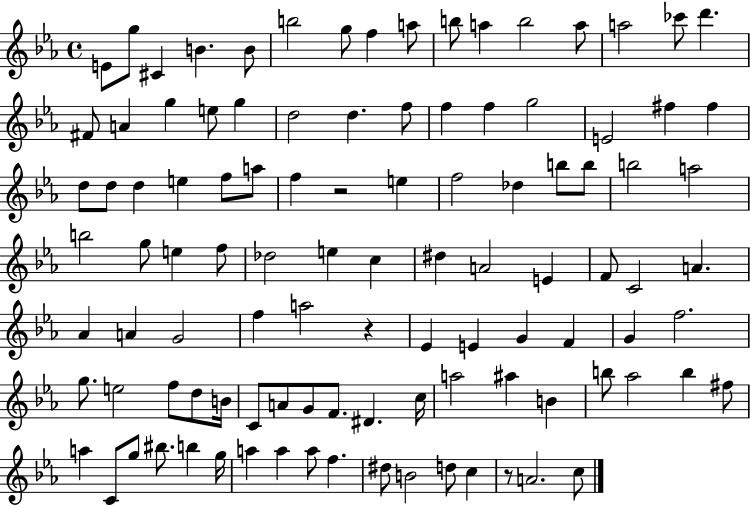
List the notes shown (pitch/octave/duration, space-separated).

E4/e G5/e C#4/q B4/q. B4/e B5/h G5/e F5/q A5/e B5/e A5/q B5/h A5/e A5/h Cb6/e D6/q. F#4/e A4/q G5/q E5/e G5/q D5/h D5/q. F5/e F5/q F5/q G5/h E4/h F#5/q F#5/q D5/e D5/e D5/q E5/q F5/e A5/e F5/q R/h E5/q F5/h Db5/q B5/e B5/e B5/h A5/h B5/h G5/e E5/q F5/e Db5/h E5/q C5/q D#5/q A4/h E4/q F4/e C4/h A4/q. Ab4/q A4/q G4/h F5/q A5/h R/q Eb4/q E4/q G4/q F4/q G4/q F5/h. G5/e. E5/h F5/e D5/e B4/s C4/e A4/e G4/e F4/e. D#4/q. C5/s A5/h A#5/q B4/q B5/e Ab5/h B5/q F#5/e A5/q C4/e G5/e B#5/e. B5/q G5/s A5/q A5/q A5/e F5/q. D#5/e B4/h D5/e C5/q R/e A4/h. C5/e